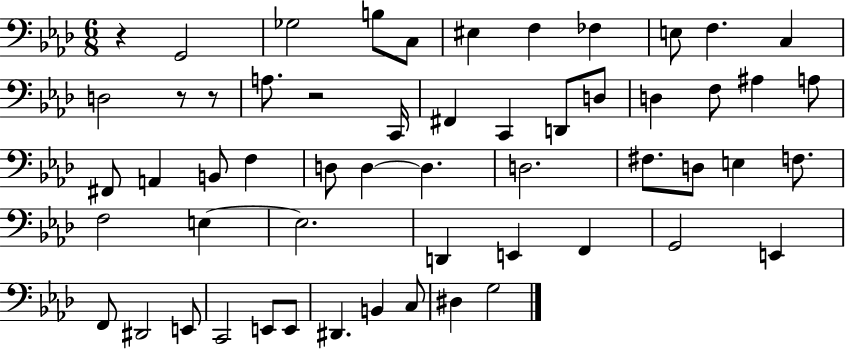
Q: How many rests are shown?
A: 4